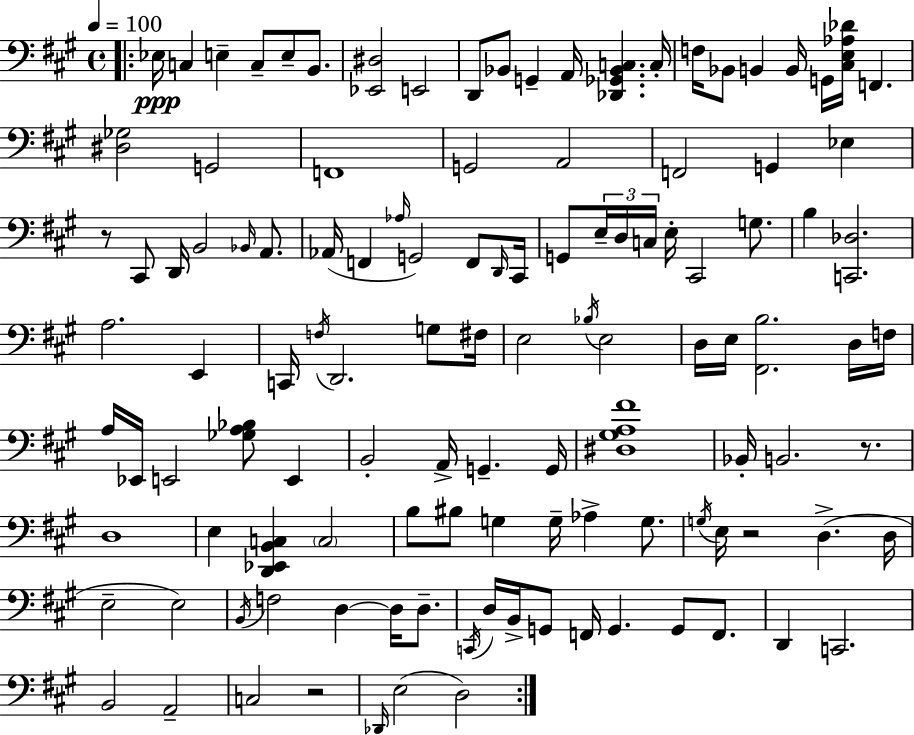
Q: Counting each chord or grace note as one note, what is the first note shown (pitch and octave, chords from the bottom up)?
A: Eb3